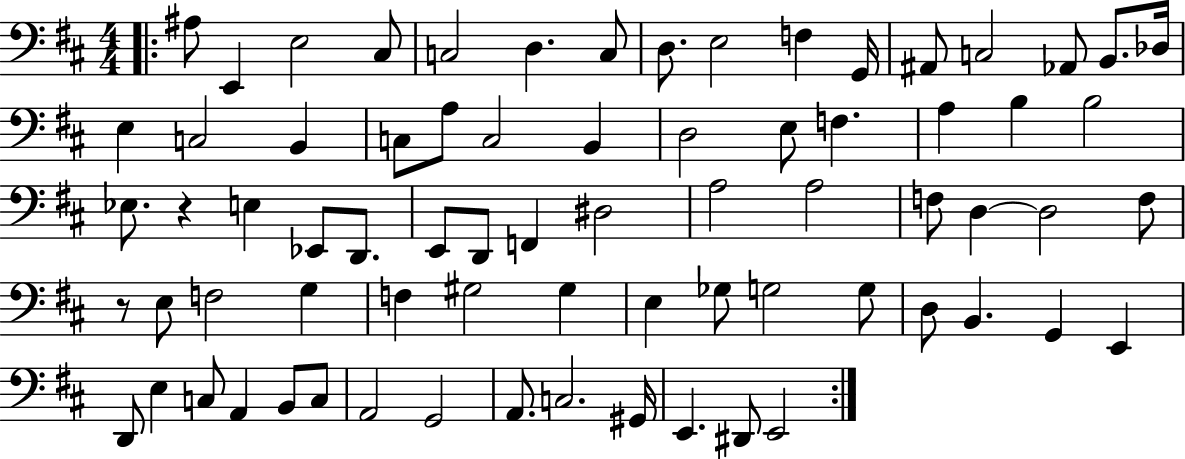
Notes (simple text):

A#3/e E2/q E3/h C#3/e C3/h D3/q. C3/e D3/e. E3/h F3/q G2/s A#2/e C3/h Ab2/e B2/e. Db3/s E3/q C3/h B2/q C3/e A3/e C3/h B2/q D3/h E3/e F3/q. A3/q B3/q B3/h Eb3/e. R/q E3/q Eb2/e D2/e. E2/e D2/e F2/q D#3/h A3/h A3/h F3/e D3/q D3/h F3/e R/e E3/e F3/h G3/q F3/q G#3/h G#3/q E3/q Gb3/e G3/h G3/e D3/e B2/q. G2/q E2/q D2/e E3/q C3/e A2/q B2/e C3/e A2/h G2/h A2/e. C3/h. G#2/s E2/q. D#2/e E2/h